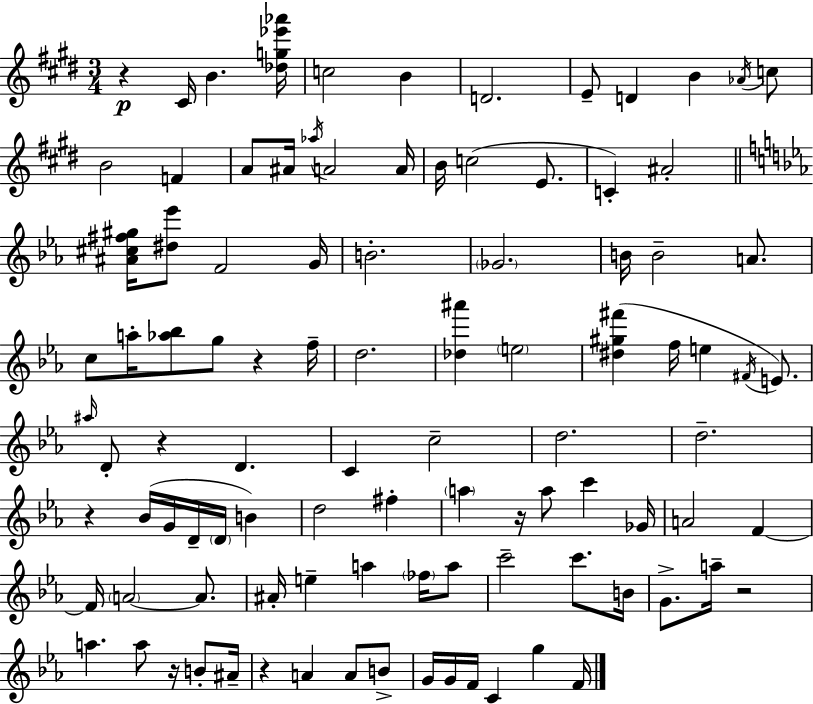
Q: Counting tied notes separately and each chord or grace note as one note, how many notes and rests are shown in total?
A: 99